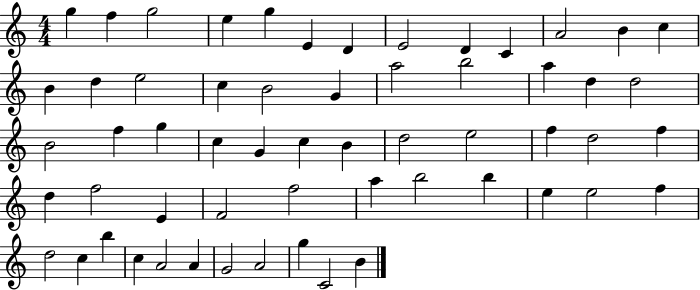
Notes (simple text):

G5/q F5/q G5/h E5/q G5/q E4/q D4/q E4/h D4/q C4/q A4/h B4/q C5/q B4/q D5/q E5/h C5/q B4/h G4/q A5/h B5/h A5/q D5/q D5/h B4/h F5/q G5/q C5/q G4/q C5/q B4/q D5/h E5/h F5/q D5/h F5/q D5/q F5/h E4/q F4/h F5/h A5/q B5/h B5/q E5/q E5/h F5/q D5/h C5/q B5/q C5/q A4/h A4/q G4/h A4/h G5/q C4/h B4/q